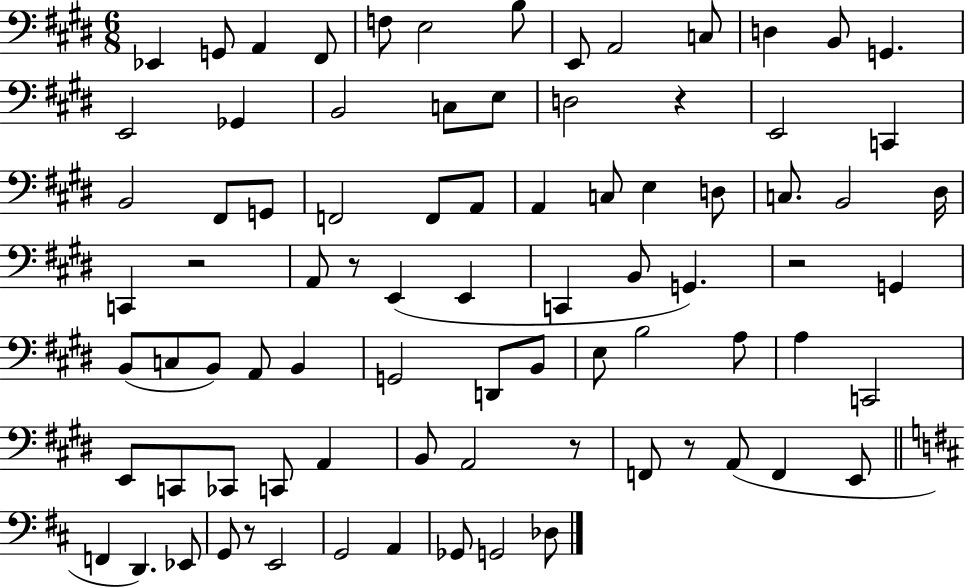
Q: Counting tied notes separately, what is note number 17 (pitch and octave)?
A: C3